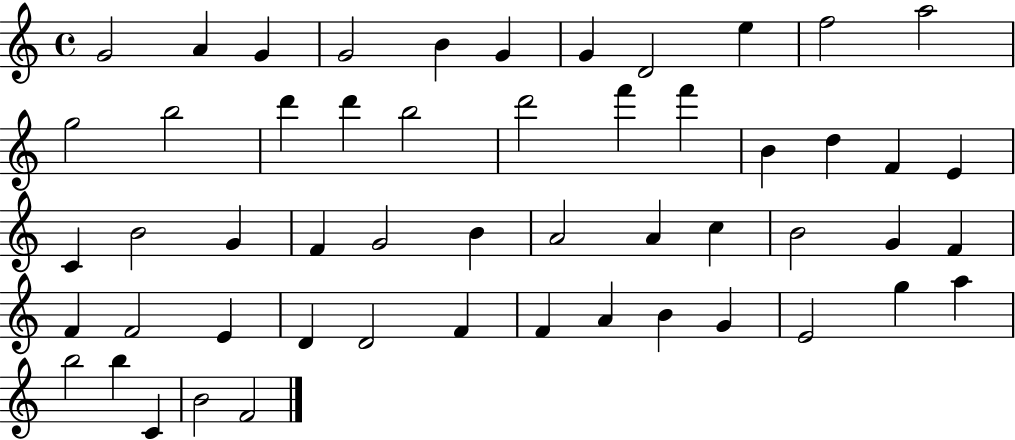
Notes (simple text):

G4/h A4/q G4/q G4/h B4/q G4/q G4/q D4/h E5/q F5/h A5/h G5/h B5/h D6/q D6/q B5/h D6/h F6/q F6/q B4/q D5/q F4/q E4/q C4/q B4/h G4/q F4/q G4/h B4/q A4/h A4/q C5/q B4/h G4/q F4/q F4/q F4/h E4/q D4/q D4/h F4/q F4/q A4/q B4/q G4/q E4/h G5/q A5/q B5/h B5/q C4/q B4/h F4/h